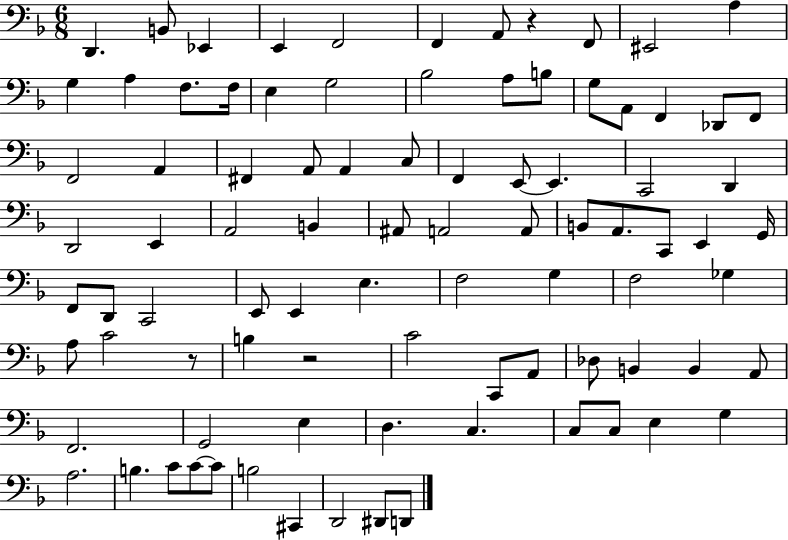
D2/q. B2/e Eb2/q E2/q F2/h F2/q A2/e R/q F2/e E#2/h A3/q G3/q A3/q F3/e. F3/s E3/q G3/h Bb3/h A3/e B3/e G3/e A2/e F2/q Db2/e F2/e F2/h A2/q F#2/q A2/e A2/q C3/e F2/q E2/e E2/q. C2/h D2/q D2/h E2/q A2/h B2/q A#2/e A2/h A2/e B2/e A2/e. C2/e E2/q G2/s F2/e D2/e C2/h E2/e E2/q E3/q. F3/h G3/q F3/h Gb3/q A3/e C4/h R/e B3/q R/h C4/h C2/e A2/e Db3/e B2/q B2/q A2/e F2/h. G2/h E3/q D3/q. C3/q. C3/e C3/e E3/q G3/q A3/h. B3/q. C4/e C4/e C4/e B3/h C#2/q D2/h D#2/e D2/e